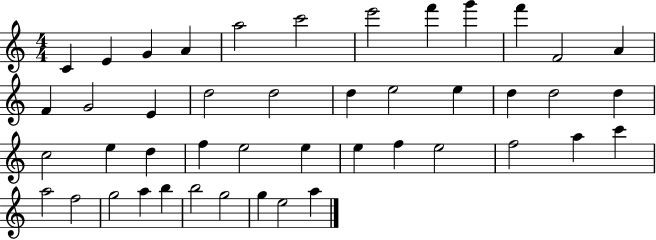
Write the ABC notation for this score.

X:1
T:
M:4/4
L:1/8
K:C
C2 E2 G2 A2 | a4 c'4 | e'4 f'2 g'2 | f'2 F4 A2 |
F2 G4 E2 | d4 d4 | d2 e4 e2 | d2 d4 d2 |
c4 e2 d2 | f2 e4 e2 | e2 f2 e4 | f4 a2 c'2 |
a4 f4 | g4 a2 b2 | b4 g4 | g2 e4 a2 |]